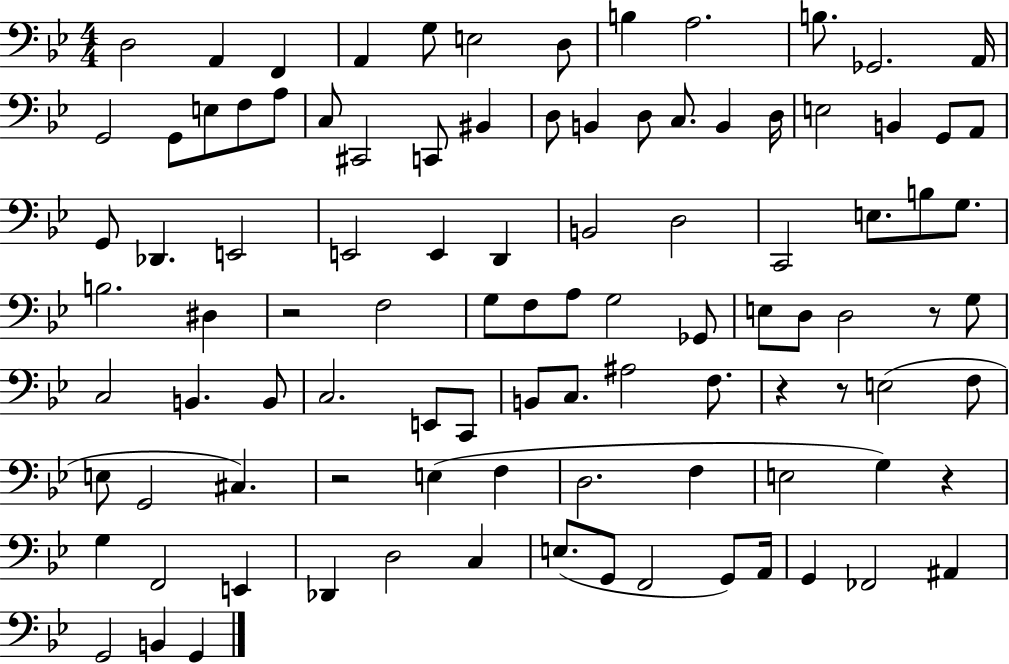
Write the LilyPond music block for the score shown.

{
  \clef bass
  \numericTimeSignature
  \time 4/4
  \key bes \major
  d2 a,4 f,4 | a,4 g8 e2 d8 | b4 a2. | b8. ges,2. a,16 | \break g,2 g,8 e8 f8 a8 | c8 cis,2 c,8 bis,4 | d8 b,4 d8 c8. b,4 d16 | e2 b,4 g,8 a,8 | \break g,8 des,4. e,2 | e,2 e,4 d,4 | b,2 d2 | c,2 e8. b8 g8. | \break b2. dis4 | r2 f2 | g8 f8 a8 g2 ges,8 | e8 d8 d2 r8 g8 | \break c2 b,4. b,8 | c2. e,8 c,8 | b,8 c8. ais2 f8. | r4 r8 e2( f8 | \break e8 g,2 cis4.) | r2 e4( f4 | d2. f4 | e2 g4) r4 | \break g4 f,2 e,4 | des,4 d2 c4 | e8.( g,8 f,2 g,8) a,16 | g,4 fes,2 ais,4 | \break g,2 b,4 g,4 | \bar "|."
}